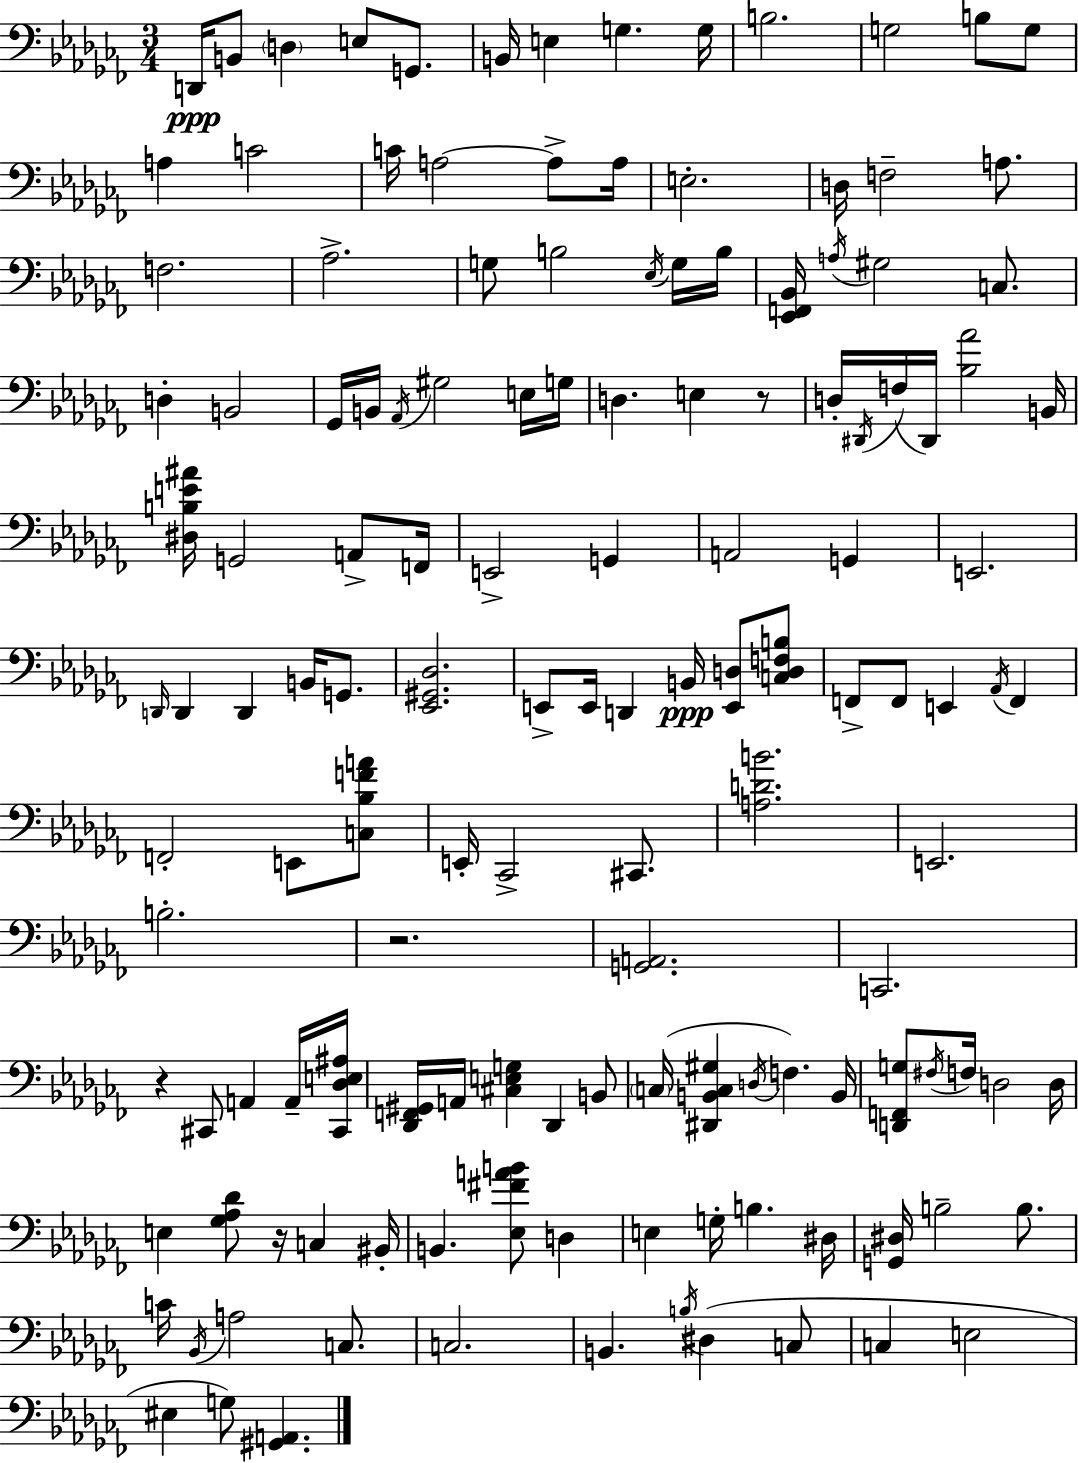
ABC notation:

X:1
T:
M:3/4
L:1/8
K:Abm clef=bass
!ppp!=D,,/2 =B,, =D,2 =E, =G,,3/2 | =B,,/2 =E,2 =G,3 =G,/2 | =B,6 | =G,4 =B, =G, |
=A,2 =C4 | =C/2 =A,4- !accent!=A, =A,/2 | .=E,6 | =D,/2 !tenuto!=F,4 =A,3/2 |
=F,6 | !accent!A,6 | =G, =B,4 {/E,/2} =G,/2 =B,/2 | [E,,=F,,B,,]/2 {/=A,/2} ^G,4 =C,3/2 |
.=D,2 =B,,4 | G,,/2 =B,,/2 {/A,,/2} ^G,4 =E,/2 =G,/2 | =D,3 =E,2 z | .=D,/2 {/^D,,/2} (=F,/2 ^D,,/2) [B,A]4 =B,,/2 |
[^D,=B,=E^A]/2 =G,,4 !accent!=A,, =F,,/2 | !accent!=E,,4 =G,,2 | =A,,4 =G,,2 | =E,,6 |
{=D,,/2} =D,,2 =D,,2 =B,,/2 =G,,3/2 | [E,,^G,,D,]6 | !accent!=E,, =E,,/2 =D,,2 !ppp!=B,,/2 [=E,,=D,] [=C,=D,=F,=B,] | !accent!=F,, =F,, =E,,2 {/A,,/2} =F,,2 |
.=F,,4 =E,, [=C,B,=F=A] | .=E,,/2 !accent!C,,4 ^C,,3/2 | [=A,=D=B]6 | =E,,6 |
.=B,6 | z6 | [=G,,=A,,]6 | =C,,6 |
z2 ^C,, =A,,2 !tenuto!=A,,/2 [^C,,D,=E,^A,]/2 | [D,,=F,,^G,,]/2 =A,,/2 [^C,=E,=G,]2 D,,2 =B,, | (=C,/2 [^D,,=B,,=C,^G,]2 {/=D,/2} =F,3) =B,,/2 | [=D,,=F,,=G,] {/^F,/2} =F,/2 =D,4 =D,/2 |
=E,2 [G,A,D] z/2 =C,2 .^B,,/2 | =B,,3 [E,^F=A=B] =D,2 | =E,2 .=G,/2 =B,3 ^D,/2 | [=G,,^D,]/2 !tenuto!=B,4 =B,3/2 |
=C/2 {/B,,/2} =A,4 =C,3/2 | =C,6 | =B,,3 {/=B,/2} (^D,2 =C, | =C,2 =E,4 |
^E,2 =G,) [^G,,=A,,]3 |]